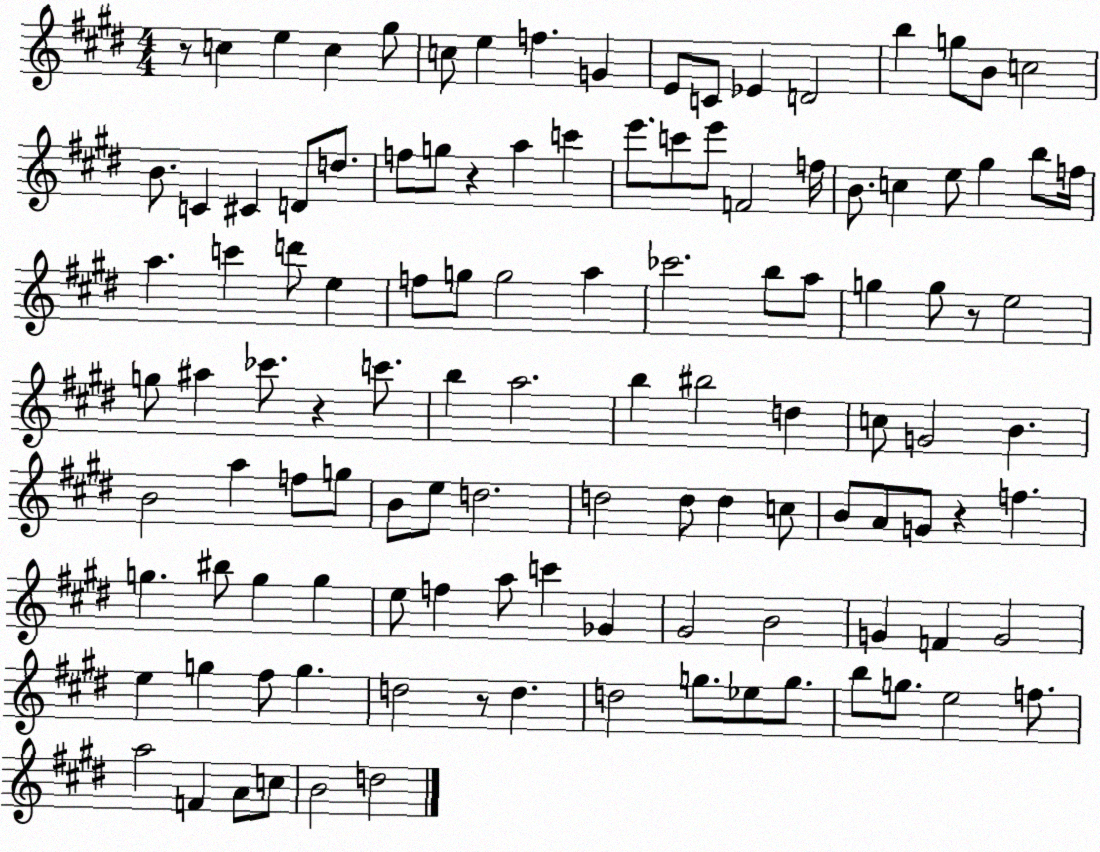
X:1
T:
M:4/4
L:1/8
K:E
z =c2 e2 =c2 g | =c e2 =f3 =G2 | E =C _E2 =D4 | b2 =g B =c4 |
B3/2 =C2 ^C2 =D =d3/2 | =f =g z2 a2 =c'2 | e'3/2 =c' e' =F4 =f/2 | B3/2 =c2 e g2 b =f/2 |
a3 =c'2 =d' e2 | =f =g =g4 a2 | _c'6 b a | =g2 =g z e4 |
=g ^a2 _c'3/2 z2 =c'3/2 | b2 a6 | b2 ^b4 =d2 | =c =G4 B3 |
B4 a2 =f =g | B e =d6 | =d4 =d =d2 =c | B A =G z2 =f3 |
=g3 ^b =g2 =g2 | e =f2 a =c'2 _G2 | G4 B4 | =G2 =F2 =G4 |
e2 =g2 f =g3 | =d4 z =d3 | =d4 =g3/2 _e =g3/2 | b =g3/2 e4 =f3/2 |
a4 =F2 A =c | B4 =d4 |]